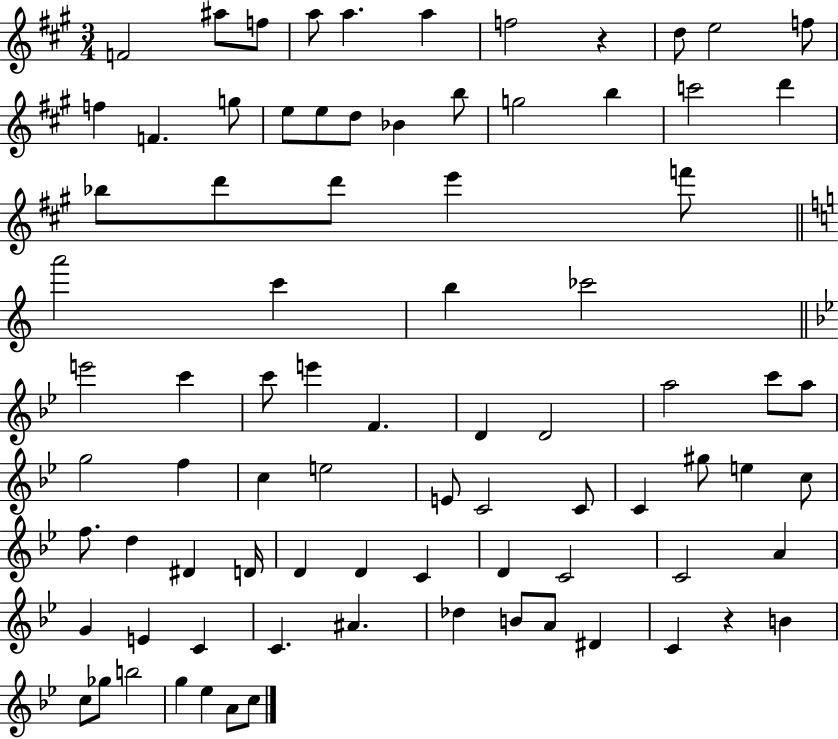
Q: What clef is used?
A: treble